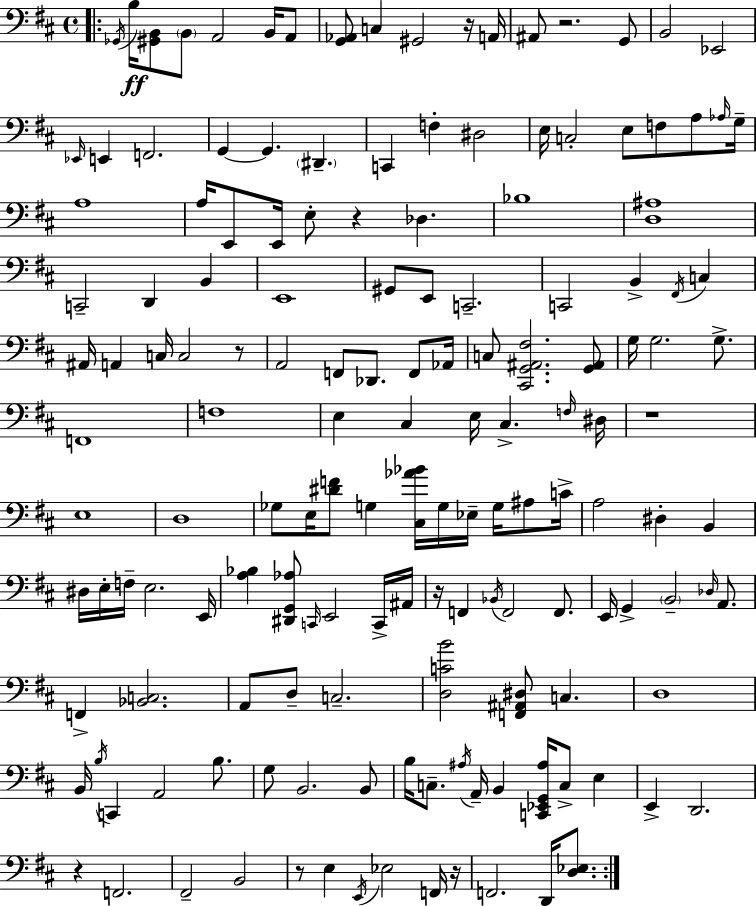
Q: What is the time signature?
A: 4/4